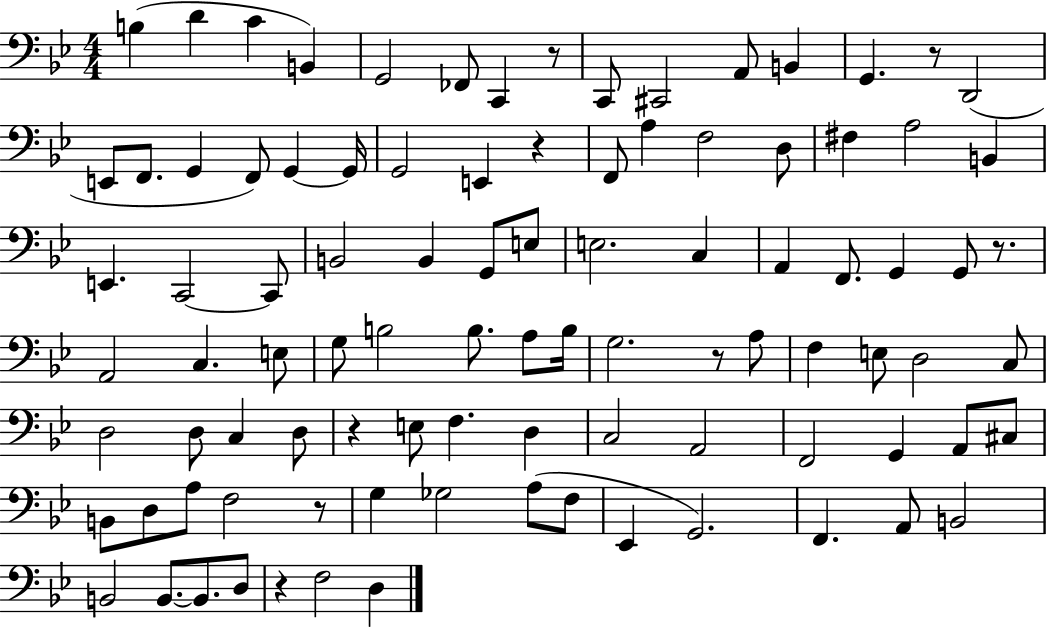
{
  \clef bass
  \numericTimeSignature
  \time 4/4
  \key bes \major
  b4( d'4 c'4 b,4) | g,2 fes,8 c,4 r8 | c,8 cis,2 a,8 b,4 | g,4. r8 d,2( | \break e,8 f,8. g,4 f,8) g,4~ g,16 | g,2 e,4 r4 | f,8 a4 f2 d8 | fis4 a2 b,4 | \break e,4. c,2~ c,8 | b,2 b,4 g,8 e8 | e2. c4 | a,4 f,8. g,4 g,8 r8. | \break a,2 c4. e8 | g8 b2 b8. a8 b16 | g2. r8 a8 | f4 e8 d2 c8 | \break d2 d8 c4 d8 | r4 e8 f4. d4 | c2 a,2 | f,2 g,4 a,8 cis8 | \break b,8 d8 a8 f2 r8 | g4 ges2 a8( f8 | ees,4 g,2.) | f,4. a,8 b,2 | \break b,2 b,8.~ b,8. d8 | r4 f2 d4 | \bar "|."
}